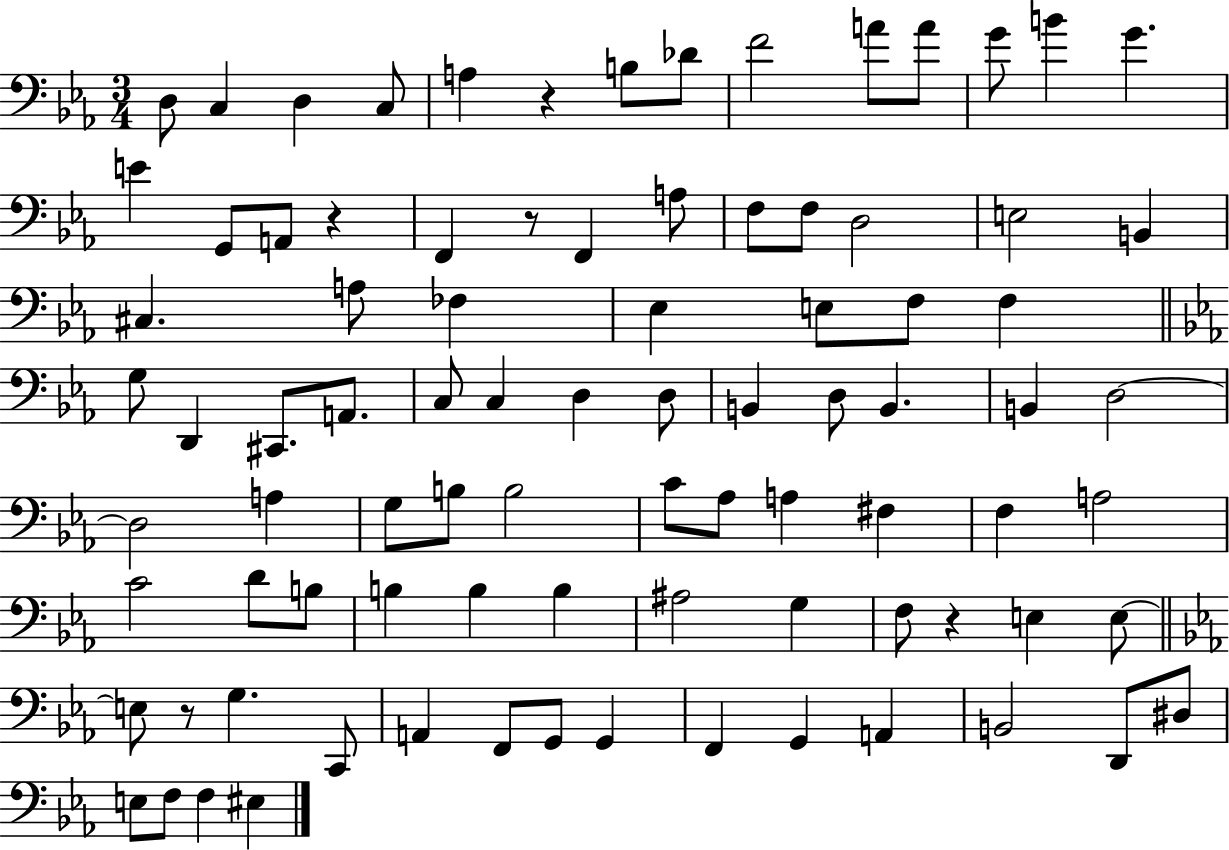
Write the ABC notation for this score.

X:1
T:
M:3/4
L:1/8
K:Eb clef=bass
D, C,2 D,2 C, | =A,2 z2 =B, _D | F4 =A =A | G =B2 G3 |
=E2 G,, =A,, z2 | F,,2 z F,,2 =A, | F, F, D,4 | =E,4 =B,,2 |
^C,3 =A, _F,2 | E,2 =E, F, F,2 ||
K:Eb clef=bass
G, D,,2 ^C,,3/2 =A,,3/2 | C, C,2 D,2 D, | =B,,2 D, =B,,3 | =B,,2 D,4- |
D,4 =A,2 | G, =B, =B,4 | C A, =A,2 ^F,2 | F,2 =A,4 |
C4 D =B, | =B,2 =B,2 =B,2 | ^A,4 G,2 | F, z2 =E,2 =E,- ||
K:Eb clef=bass
=E, z G,3 C,, | =A,,2 F,, G,, G,,2 | F,,2 G,,2 =A,,2 | =B,,4 D,, ^D, |
=E, F, F,2 ^E,2 |]